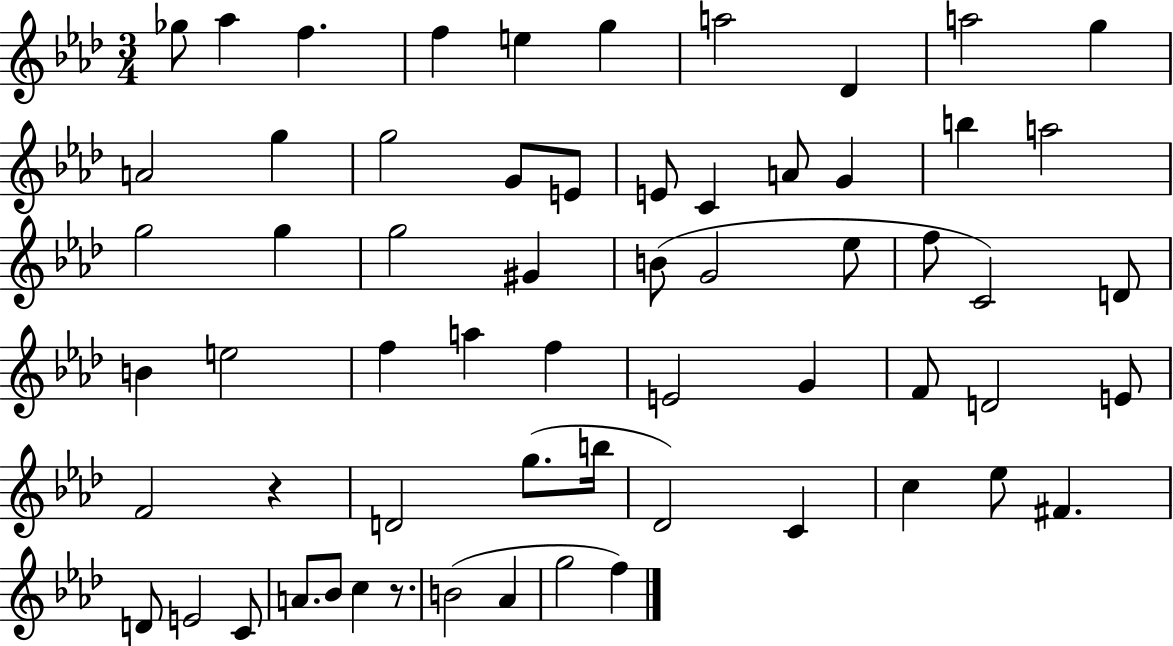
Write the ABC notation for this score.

X:1
T:
M:3/4
L:1/8
K:Ab
_g a2 f3 | f2 =e2 g2 | =a4 D2 | =a4 g2 |
=A4 g2 | g4 G =E | =E C2 =A G2 | =b2 =a4 |
g4 g2 | g4 ^G2 | (=B G4 e | f C4) =D |
=B2 =e4 | f2 =a2 f2 | =E4 G2 | F =D4 =E |
F4 z2 | =D4 (g3/2 =b/2 | D4) C2 | c2 e ^F3 |
=D =E4 C | =A3/2 B c2 z3/2 | (=B4 A2 | g4 f2) |]